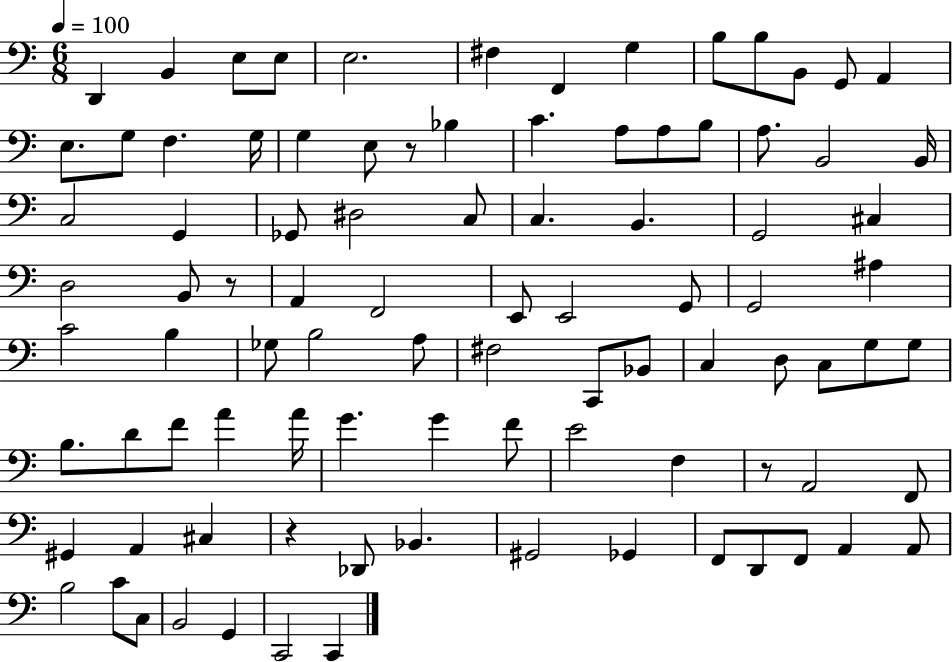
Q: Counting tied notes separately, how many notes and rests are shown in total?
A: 93